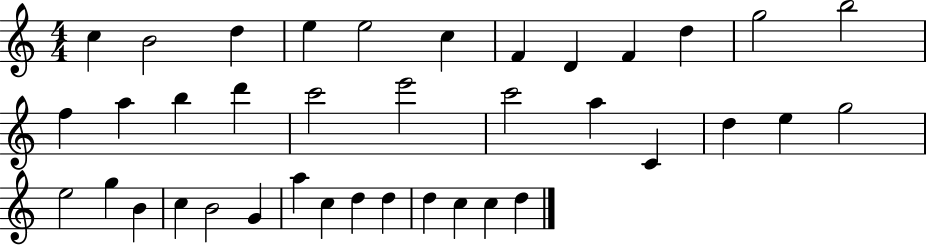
C5/q B4/h D5/q E5/q E5/h C5/q F4/q D4/q F4/q D5/q G5/h B5/h F5/q A5/q B5/q D6/q C6/h E6/h C6/h A5/q C4/q D5/q E5/q G5/h E5/h G5/q B4/q C5/q B4/h G4/q A5/q C5/q D5/q D5/q D5/q C5/q C5/q D5/q